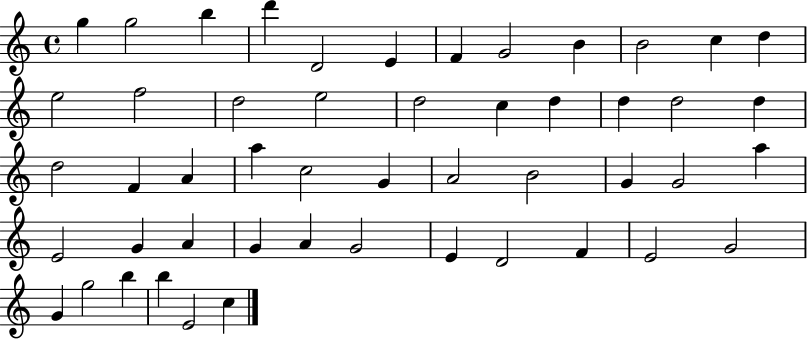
G5/q G5/h B5/q D6/q D4/h E4/q F4/q G4/h B4/q B4/h C5/q D5/q E5/h F5/h D5/h E5/h D5/h C5/q D5/q D5/q D5/h D5/q D5/h F4/q A4/q A5/q C5/h G4/q A4/h B4/h G4/q G4/h A5/q E4/h G4/q A4/q G4/q A4/q G4/h E4/q D4/h F4/q E4/h G4/h G4/q G5/h B5/q B5/q E4/h C5/q